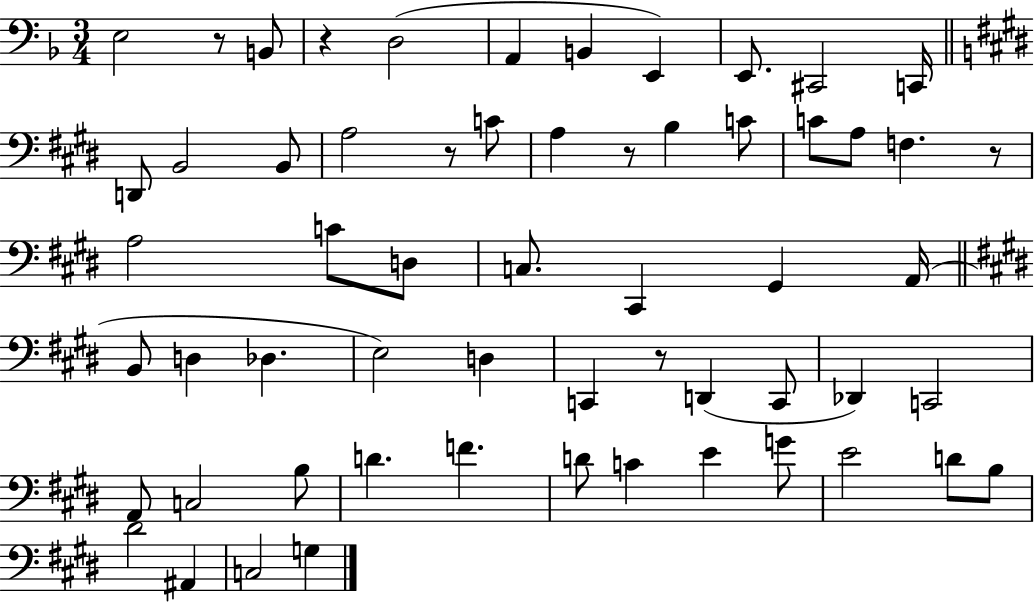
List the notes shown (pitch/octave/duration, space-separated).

E3/h R/e B2/e R/q D3/h A2/q B2/q E2/q E2/e. C#2/h C2/s D2/e B2/h B2/e A3/h R/e C4/e A3/q R/e B3/q C4/e C4/e A3/e F3/q. R/e A3/h C4/e D3/e C3/e. C#2/q G#2/q A2/s B2/e D3/q Db3/q. E3/h D3/q C2/q R/e D2/q C2/e Db2/q C2/h A2/e C3/h B3/e D4/q. F4/q. D4/e C4/q E4/q G4/e E4/h D4/e B3/e D#4/h A#2/q C3/h G3/q